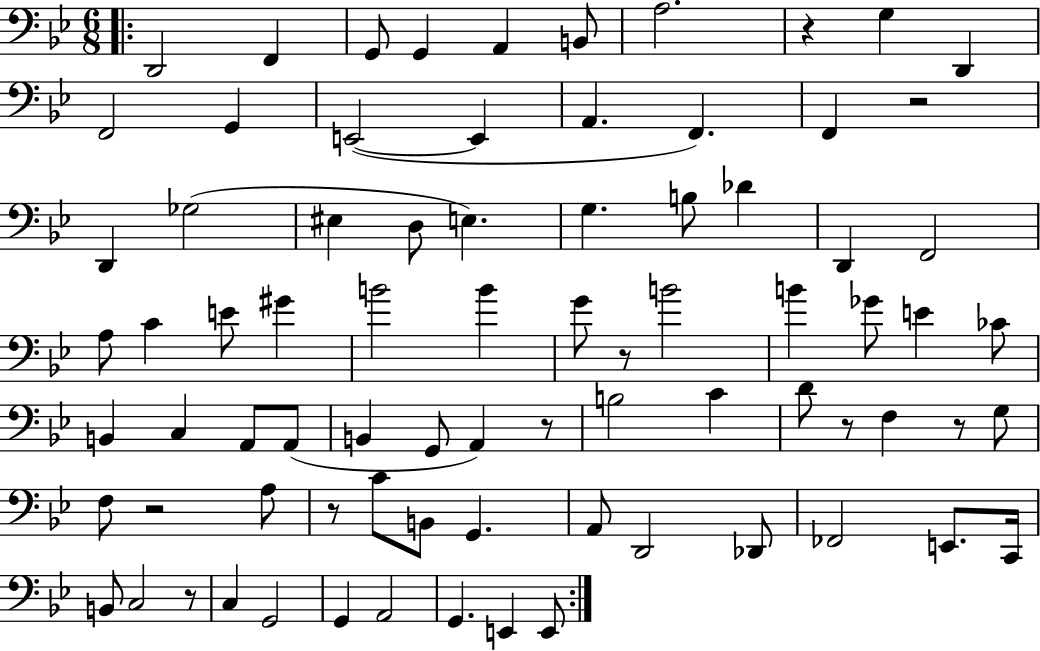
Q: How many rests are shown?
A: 9